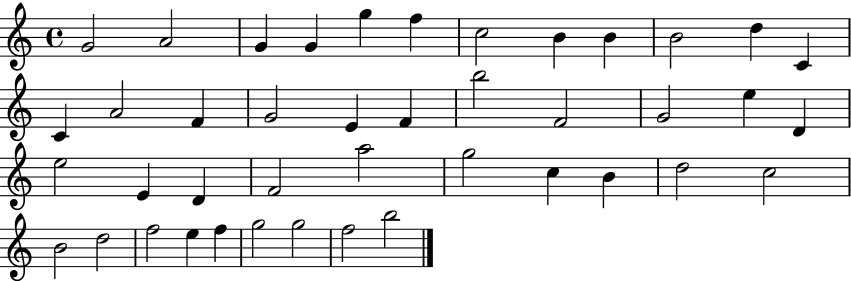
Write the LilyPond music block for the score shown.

{
  \clef treble
  \time 4/4
  \defaultTimeSignature
  \key c \major
  g'2 a'2 | g'4 g'4 g''4 f''4 | c''2 b'4 b'4 | b'2 d''4 c'4 | \break c'4 a'2 f'4 | g'2 e'4 f'4 | b''2 f'2 | g'2 e''4 d'4 | \break e''2 e'4 d'4 | f'2 a''2 | g''2 c''4 b'4 | d''2 c''2 | \break b'2 d''2 | f''2 e''4 f''4 | g''2 g''2 | f''2 b''2 | \break \bar "|."
}